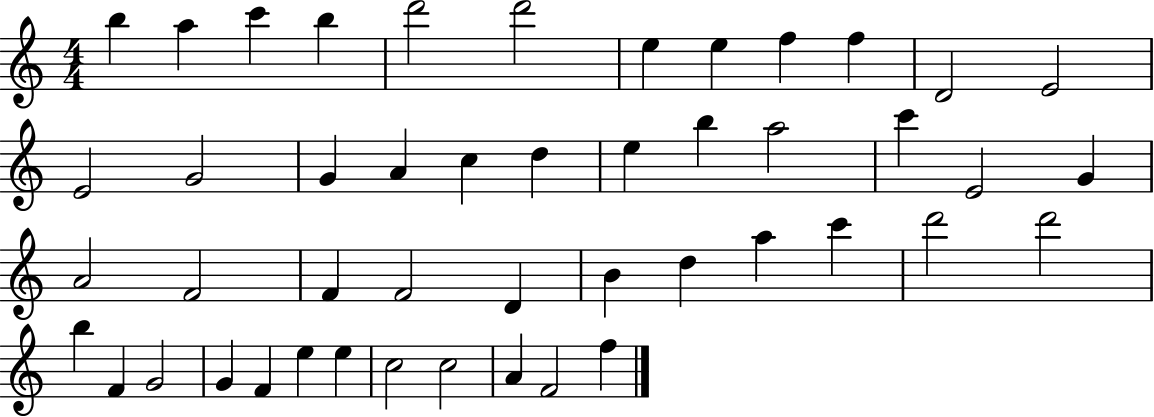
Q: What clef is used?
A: treble